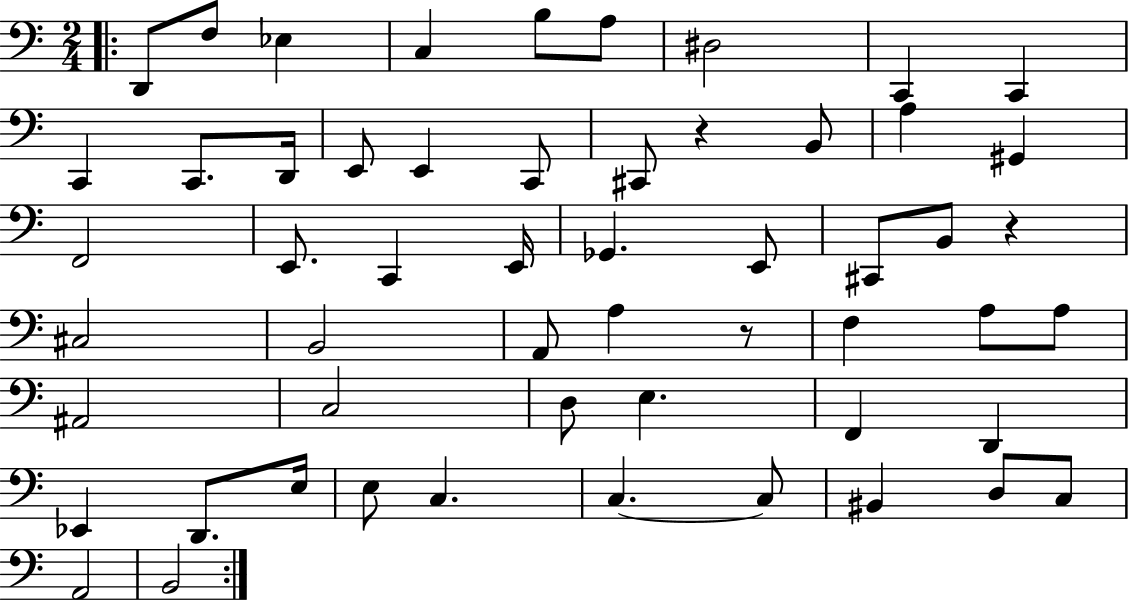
D2/e F3/e Eb3/q C3/q B3/e A3/e D#3/h C2/q C2/q C2/q C2/e. D2/s E2/e E2/q C2/e C#2/e R/q B2/e A3/q G#2/q F2/h E2/e. C2/q E2/s Gb2/q. E2/e C#2/e B2/e R/q C#3/h B2/h A2/e A3/q R/e F3/q A3/e A3/e A#2/h C3/h D3/e E3/q. F2/q D2/q Eb2/q D2/e. E3/s E3/e C3/q. C3/q. C3/e B#2/q D3/e C3/e A2/h B2/h